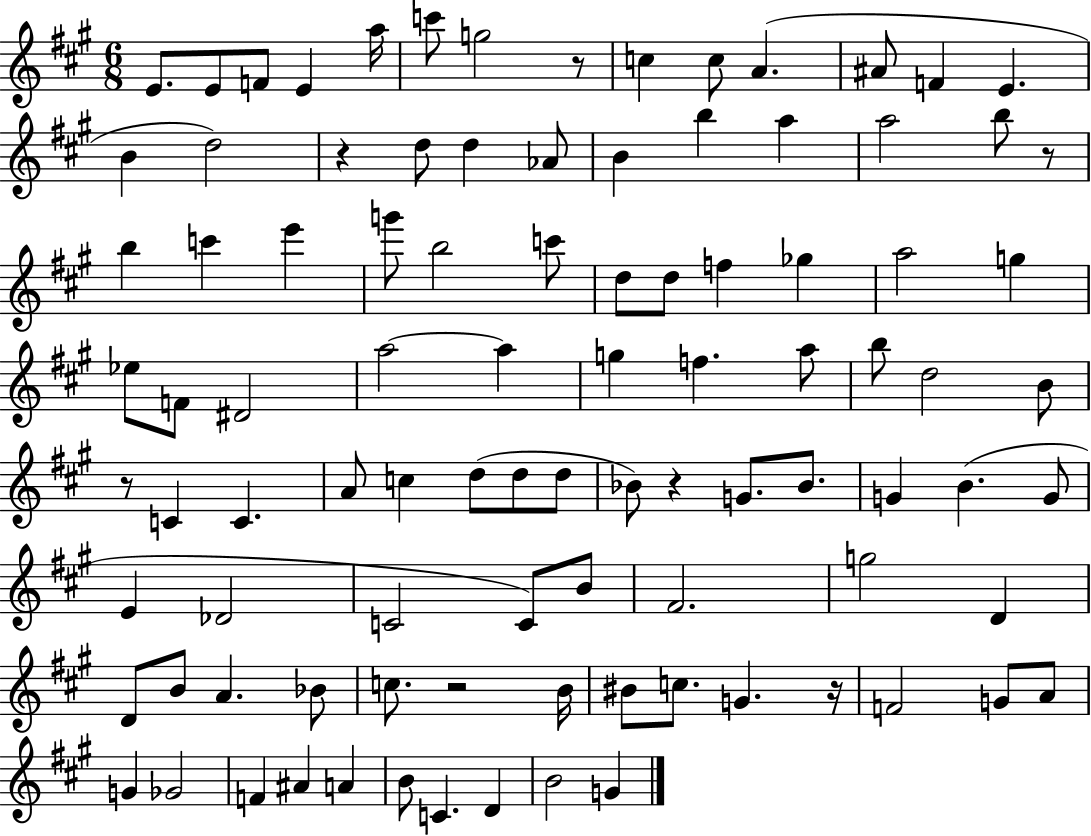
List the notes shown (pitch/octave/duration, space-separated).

E4/e. E4/e F4/e E4/q A5/s C6/e G5/h R/e C5/q C5/e A4/q. A#4/e F4/q E4/q. B4/q D5/h R/q D5/e D5/q Ab4/e B4/q B5/q A5/q A5/h B5/e R/e B5/q C6/q E6/q G6/e B5/h C6/e D5/e D5/e F5/q Gb5/q A5/h G5/q Eb5/e F4/e D#4/h A5/h A5/q G5/q F5/q. A5/e B5/e D5/h B4/e R/e C4/q C4/q. A4/e C5/q D5/e D5/e D5/e Bb4/e R/q G4/e. Bb4/e. G4/q B4/q. G4/e E4/q Db4/h C4/h C4/e B4/e F#4/h. G5/h D4/q D4/e B4/e A4/q. Bb4/e C5/e. R/h B4/s B#4/e C5/e. G4/q. R/s F4/h G4/e A4/e G4/q Gb4/h F4/q A#4/q A4/q B4/e C4/q. D4/q B4/h G4/q